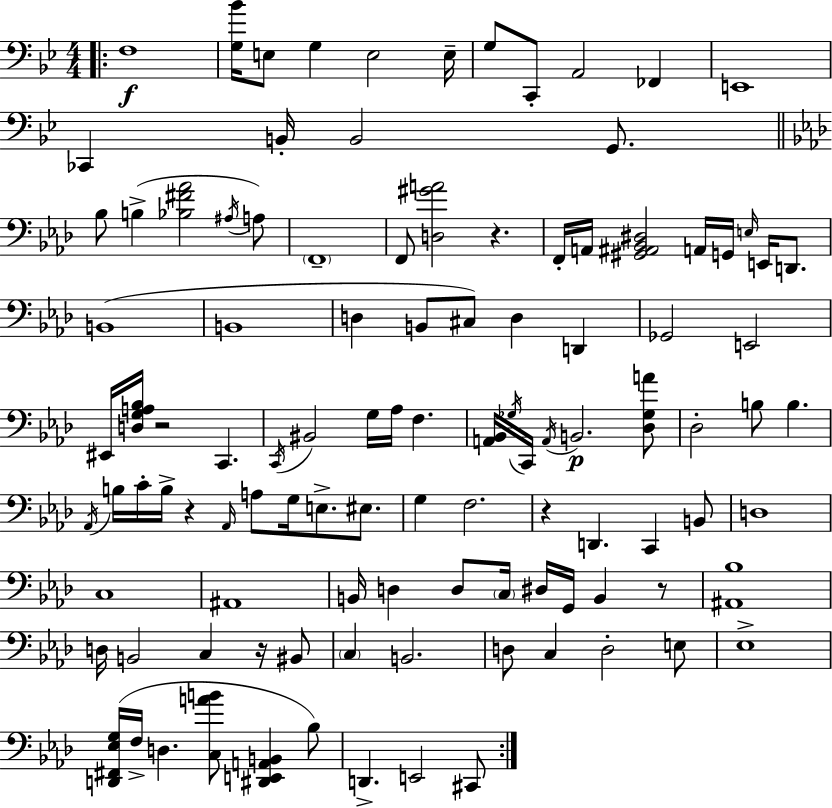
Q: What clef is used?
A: bass